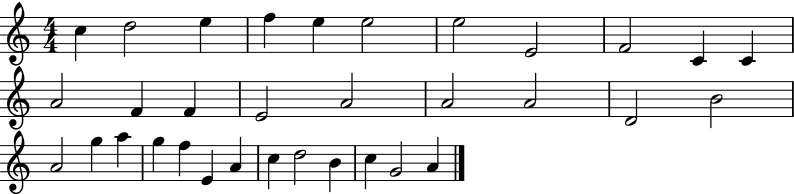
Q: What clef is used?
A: treble